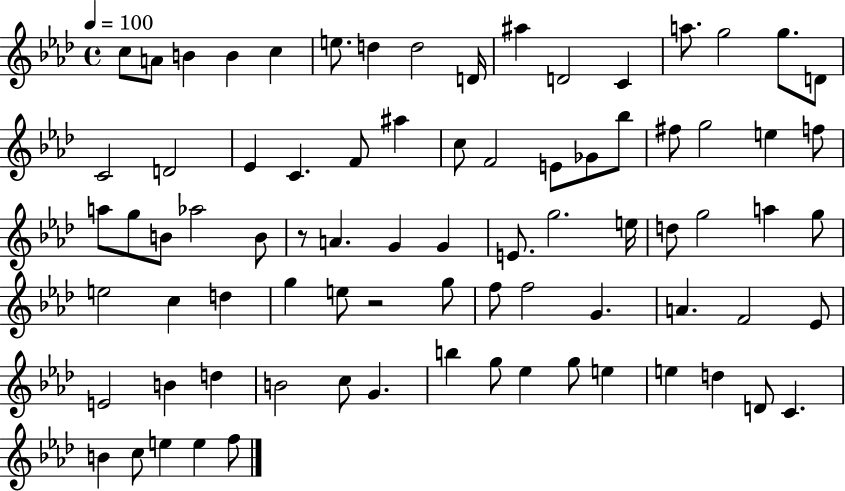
X:1
T:
M:C
L:1/8
Q:1/4=100
K:Ab
c =A =B2 =B2 c2 | =e3/2 =d2 =d4 =D/2 | ^a2 =D4 C2 | =a3/2 g4 g3/2 =D |
C4 =D4 | E2 C3 F ^a2 | c F4 =E _G b | ^f g4 =e2 =f |
=a g =B _a4 =B | z =A3 G2 G2 | =E3/2 g6 =e/2 | =d g4 =a2 g |
=e4 c2 =d2 | g2 =e z4 g | f f4 G3 | =A3 F4 E |
=E4 =B2 =d2 | =B4 c G3 | =b2 g e2 g =e2 | =e2 =d2 =D C3 |
=B2 c =e2 =e2 f |]